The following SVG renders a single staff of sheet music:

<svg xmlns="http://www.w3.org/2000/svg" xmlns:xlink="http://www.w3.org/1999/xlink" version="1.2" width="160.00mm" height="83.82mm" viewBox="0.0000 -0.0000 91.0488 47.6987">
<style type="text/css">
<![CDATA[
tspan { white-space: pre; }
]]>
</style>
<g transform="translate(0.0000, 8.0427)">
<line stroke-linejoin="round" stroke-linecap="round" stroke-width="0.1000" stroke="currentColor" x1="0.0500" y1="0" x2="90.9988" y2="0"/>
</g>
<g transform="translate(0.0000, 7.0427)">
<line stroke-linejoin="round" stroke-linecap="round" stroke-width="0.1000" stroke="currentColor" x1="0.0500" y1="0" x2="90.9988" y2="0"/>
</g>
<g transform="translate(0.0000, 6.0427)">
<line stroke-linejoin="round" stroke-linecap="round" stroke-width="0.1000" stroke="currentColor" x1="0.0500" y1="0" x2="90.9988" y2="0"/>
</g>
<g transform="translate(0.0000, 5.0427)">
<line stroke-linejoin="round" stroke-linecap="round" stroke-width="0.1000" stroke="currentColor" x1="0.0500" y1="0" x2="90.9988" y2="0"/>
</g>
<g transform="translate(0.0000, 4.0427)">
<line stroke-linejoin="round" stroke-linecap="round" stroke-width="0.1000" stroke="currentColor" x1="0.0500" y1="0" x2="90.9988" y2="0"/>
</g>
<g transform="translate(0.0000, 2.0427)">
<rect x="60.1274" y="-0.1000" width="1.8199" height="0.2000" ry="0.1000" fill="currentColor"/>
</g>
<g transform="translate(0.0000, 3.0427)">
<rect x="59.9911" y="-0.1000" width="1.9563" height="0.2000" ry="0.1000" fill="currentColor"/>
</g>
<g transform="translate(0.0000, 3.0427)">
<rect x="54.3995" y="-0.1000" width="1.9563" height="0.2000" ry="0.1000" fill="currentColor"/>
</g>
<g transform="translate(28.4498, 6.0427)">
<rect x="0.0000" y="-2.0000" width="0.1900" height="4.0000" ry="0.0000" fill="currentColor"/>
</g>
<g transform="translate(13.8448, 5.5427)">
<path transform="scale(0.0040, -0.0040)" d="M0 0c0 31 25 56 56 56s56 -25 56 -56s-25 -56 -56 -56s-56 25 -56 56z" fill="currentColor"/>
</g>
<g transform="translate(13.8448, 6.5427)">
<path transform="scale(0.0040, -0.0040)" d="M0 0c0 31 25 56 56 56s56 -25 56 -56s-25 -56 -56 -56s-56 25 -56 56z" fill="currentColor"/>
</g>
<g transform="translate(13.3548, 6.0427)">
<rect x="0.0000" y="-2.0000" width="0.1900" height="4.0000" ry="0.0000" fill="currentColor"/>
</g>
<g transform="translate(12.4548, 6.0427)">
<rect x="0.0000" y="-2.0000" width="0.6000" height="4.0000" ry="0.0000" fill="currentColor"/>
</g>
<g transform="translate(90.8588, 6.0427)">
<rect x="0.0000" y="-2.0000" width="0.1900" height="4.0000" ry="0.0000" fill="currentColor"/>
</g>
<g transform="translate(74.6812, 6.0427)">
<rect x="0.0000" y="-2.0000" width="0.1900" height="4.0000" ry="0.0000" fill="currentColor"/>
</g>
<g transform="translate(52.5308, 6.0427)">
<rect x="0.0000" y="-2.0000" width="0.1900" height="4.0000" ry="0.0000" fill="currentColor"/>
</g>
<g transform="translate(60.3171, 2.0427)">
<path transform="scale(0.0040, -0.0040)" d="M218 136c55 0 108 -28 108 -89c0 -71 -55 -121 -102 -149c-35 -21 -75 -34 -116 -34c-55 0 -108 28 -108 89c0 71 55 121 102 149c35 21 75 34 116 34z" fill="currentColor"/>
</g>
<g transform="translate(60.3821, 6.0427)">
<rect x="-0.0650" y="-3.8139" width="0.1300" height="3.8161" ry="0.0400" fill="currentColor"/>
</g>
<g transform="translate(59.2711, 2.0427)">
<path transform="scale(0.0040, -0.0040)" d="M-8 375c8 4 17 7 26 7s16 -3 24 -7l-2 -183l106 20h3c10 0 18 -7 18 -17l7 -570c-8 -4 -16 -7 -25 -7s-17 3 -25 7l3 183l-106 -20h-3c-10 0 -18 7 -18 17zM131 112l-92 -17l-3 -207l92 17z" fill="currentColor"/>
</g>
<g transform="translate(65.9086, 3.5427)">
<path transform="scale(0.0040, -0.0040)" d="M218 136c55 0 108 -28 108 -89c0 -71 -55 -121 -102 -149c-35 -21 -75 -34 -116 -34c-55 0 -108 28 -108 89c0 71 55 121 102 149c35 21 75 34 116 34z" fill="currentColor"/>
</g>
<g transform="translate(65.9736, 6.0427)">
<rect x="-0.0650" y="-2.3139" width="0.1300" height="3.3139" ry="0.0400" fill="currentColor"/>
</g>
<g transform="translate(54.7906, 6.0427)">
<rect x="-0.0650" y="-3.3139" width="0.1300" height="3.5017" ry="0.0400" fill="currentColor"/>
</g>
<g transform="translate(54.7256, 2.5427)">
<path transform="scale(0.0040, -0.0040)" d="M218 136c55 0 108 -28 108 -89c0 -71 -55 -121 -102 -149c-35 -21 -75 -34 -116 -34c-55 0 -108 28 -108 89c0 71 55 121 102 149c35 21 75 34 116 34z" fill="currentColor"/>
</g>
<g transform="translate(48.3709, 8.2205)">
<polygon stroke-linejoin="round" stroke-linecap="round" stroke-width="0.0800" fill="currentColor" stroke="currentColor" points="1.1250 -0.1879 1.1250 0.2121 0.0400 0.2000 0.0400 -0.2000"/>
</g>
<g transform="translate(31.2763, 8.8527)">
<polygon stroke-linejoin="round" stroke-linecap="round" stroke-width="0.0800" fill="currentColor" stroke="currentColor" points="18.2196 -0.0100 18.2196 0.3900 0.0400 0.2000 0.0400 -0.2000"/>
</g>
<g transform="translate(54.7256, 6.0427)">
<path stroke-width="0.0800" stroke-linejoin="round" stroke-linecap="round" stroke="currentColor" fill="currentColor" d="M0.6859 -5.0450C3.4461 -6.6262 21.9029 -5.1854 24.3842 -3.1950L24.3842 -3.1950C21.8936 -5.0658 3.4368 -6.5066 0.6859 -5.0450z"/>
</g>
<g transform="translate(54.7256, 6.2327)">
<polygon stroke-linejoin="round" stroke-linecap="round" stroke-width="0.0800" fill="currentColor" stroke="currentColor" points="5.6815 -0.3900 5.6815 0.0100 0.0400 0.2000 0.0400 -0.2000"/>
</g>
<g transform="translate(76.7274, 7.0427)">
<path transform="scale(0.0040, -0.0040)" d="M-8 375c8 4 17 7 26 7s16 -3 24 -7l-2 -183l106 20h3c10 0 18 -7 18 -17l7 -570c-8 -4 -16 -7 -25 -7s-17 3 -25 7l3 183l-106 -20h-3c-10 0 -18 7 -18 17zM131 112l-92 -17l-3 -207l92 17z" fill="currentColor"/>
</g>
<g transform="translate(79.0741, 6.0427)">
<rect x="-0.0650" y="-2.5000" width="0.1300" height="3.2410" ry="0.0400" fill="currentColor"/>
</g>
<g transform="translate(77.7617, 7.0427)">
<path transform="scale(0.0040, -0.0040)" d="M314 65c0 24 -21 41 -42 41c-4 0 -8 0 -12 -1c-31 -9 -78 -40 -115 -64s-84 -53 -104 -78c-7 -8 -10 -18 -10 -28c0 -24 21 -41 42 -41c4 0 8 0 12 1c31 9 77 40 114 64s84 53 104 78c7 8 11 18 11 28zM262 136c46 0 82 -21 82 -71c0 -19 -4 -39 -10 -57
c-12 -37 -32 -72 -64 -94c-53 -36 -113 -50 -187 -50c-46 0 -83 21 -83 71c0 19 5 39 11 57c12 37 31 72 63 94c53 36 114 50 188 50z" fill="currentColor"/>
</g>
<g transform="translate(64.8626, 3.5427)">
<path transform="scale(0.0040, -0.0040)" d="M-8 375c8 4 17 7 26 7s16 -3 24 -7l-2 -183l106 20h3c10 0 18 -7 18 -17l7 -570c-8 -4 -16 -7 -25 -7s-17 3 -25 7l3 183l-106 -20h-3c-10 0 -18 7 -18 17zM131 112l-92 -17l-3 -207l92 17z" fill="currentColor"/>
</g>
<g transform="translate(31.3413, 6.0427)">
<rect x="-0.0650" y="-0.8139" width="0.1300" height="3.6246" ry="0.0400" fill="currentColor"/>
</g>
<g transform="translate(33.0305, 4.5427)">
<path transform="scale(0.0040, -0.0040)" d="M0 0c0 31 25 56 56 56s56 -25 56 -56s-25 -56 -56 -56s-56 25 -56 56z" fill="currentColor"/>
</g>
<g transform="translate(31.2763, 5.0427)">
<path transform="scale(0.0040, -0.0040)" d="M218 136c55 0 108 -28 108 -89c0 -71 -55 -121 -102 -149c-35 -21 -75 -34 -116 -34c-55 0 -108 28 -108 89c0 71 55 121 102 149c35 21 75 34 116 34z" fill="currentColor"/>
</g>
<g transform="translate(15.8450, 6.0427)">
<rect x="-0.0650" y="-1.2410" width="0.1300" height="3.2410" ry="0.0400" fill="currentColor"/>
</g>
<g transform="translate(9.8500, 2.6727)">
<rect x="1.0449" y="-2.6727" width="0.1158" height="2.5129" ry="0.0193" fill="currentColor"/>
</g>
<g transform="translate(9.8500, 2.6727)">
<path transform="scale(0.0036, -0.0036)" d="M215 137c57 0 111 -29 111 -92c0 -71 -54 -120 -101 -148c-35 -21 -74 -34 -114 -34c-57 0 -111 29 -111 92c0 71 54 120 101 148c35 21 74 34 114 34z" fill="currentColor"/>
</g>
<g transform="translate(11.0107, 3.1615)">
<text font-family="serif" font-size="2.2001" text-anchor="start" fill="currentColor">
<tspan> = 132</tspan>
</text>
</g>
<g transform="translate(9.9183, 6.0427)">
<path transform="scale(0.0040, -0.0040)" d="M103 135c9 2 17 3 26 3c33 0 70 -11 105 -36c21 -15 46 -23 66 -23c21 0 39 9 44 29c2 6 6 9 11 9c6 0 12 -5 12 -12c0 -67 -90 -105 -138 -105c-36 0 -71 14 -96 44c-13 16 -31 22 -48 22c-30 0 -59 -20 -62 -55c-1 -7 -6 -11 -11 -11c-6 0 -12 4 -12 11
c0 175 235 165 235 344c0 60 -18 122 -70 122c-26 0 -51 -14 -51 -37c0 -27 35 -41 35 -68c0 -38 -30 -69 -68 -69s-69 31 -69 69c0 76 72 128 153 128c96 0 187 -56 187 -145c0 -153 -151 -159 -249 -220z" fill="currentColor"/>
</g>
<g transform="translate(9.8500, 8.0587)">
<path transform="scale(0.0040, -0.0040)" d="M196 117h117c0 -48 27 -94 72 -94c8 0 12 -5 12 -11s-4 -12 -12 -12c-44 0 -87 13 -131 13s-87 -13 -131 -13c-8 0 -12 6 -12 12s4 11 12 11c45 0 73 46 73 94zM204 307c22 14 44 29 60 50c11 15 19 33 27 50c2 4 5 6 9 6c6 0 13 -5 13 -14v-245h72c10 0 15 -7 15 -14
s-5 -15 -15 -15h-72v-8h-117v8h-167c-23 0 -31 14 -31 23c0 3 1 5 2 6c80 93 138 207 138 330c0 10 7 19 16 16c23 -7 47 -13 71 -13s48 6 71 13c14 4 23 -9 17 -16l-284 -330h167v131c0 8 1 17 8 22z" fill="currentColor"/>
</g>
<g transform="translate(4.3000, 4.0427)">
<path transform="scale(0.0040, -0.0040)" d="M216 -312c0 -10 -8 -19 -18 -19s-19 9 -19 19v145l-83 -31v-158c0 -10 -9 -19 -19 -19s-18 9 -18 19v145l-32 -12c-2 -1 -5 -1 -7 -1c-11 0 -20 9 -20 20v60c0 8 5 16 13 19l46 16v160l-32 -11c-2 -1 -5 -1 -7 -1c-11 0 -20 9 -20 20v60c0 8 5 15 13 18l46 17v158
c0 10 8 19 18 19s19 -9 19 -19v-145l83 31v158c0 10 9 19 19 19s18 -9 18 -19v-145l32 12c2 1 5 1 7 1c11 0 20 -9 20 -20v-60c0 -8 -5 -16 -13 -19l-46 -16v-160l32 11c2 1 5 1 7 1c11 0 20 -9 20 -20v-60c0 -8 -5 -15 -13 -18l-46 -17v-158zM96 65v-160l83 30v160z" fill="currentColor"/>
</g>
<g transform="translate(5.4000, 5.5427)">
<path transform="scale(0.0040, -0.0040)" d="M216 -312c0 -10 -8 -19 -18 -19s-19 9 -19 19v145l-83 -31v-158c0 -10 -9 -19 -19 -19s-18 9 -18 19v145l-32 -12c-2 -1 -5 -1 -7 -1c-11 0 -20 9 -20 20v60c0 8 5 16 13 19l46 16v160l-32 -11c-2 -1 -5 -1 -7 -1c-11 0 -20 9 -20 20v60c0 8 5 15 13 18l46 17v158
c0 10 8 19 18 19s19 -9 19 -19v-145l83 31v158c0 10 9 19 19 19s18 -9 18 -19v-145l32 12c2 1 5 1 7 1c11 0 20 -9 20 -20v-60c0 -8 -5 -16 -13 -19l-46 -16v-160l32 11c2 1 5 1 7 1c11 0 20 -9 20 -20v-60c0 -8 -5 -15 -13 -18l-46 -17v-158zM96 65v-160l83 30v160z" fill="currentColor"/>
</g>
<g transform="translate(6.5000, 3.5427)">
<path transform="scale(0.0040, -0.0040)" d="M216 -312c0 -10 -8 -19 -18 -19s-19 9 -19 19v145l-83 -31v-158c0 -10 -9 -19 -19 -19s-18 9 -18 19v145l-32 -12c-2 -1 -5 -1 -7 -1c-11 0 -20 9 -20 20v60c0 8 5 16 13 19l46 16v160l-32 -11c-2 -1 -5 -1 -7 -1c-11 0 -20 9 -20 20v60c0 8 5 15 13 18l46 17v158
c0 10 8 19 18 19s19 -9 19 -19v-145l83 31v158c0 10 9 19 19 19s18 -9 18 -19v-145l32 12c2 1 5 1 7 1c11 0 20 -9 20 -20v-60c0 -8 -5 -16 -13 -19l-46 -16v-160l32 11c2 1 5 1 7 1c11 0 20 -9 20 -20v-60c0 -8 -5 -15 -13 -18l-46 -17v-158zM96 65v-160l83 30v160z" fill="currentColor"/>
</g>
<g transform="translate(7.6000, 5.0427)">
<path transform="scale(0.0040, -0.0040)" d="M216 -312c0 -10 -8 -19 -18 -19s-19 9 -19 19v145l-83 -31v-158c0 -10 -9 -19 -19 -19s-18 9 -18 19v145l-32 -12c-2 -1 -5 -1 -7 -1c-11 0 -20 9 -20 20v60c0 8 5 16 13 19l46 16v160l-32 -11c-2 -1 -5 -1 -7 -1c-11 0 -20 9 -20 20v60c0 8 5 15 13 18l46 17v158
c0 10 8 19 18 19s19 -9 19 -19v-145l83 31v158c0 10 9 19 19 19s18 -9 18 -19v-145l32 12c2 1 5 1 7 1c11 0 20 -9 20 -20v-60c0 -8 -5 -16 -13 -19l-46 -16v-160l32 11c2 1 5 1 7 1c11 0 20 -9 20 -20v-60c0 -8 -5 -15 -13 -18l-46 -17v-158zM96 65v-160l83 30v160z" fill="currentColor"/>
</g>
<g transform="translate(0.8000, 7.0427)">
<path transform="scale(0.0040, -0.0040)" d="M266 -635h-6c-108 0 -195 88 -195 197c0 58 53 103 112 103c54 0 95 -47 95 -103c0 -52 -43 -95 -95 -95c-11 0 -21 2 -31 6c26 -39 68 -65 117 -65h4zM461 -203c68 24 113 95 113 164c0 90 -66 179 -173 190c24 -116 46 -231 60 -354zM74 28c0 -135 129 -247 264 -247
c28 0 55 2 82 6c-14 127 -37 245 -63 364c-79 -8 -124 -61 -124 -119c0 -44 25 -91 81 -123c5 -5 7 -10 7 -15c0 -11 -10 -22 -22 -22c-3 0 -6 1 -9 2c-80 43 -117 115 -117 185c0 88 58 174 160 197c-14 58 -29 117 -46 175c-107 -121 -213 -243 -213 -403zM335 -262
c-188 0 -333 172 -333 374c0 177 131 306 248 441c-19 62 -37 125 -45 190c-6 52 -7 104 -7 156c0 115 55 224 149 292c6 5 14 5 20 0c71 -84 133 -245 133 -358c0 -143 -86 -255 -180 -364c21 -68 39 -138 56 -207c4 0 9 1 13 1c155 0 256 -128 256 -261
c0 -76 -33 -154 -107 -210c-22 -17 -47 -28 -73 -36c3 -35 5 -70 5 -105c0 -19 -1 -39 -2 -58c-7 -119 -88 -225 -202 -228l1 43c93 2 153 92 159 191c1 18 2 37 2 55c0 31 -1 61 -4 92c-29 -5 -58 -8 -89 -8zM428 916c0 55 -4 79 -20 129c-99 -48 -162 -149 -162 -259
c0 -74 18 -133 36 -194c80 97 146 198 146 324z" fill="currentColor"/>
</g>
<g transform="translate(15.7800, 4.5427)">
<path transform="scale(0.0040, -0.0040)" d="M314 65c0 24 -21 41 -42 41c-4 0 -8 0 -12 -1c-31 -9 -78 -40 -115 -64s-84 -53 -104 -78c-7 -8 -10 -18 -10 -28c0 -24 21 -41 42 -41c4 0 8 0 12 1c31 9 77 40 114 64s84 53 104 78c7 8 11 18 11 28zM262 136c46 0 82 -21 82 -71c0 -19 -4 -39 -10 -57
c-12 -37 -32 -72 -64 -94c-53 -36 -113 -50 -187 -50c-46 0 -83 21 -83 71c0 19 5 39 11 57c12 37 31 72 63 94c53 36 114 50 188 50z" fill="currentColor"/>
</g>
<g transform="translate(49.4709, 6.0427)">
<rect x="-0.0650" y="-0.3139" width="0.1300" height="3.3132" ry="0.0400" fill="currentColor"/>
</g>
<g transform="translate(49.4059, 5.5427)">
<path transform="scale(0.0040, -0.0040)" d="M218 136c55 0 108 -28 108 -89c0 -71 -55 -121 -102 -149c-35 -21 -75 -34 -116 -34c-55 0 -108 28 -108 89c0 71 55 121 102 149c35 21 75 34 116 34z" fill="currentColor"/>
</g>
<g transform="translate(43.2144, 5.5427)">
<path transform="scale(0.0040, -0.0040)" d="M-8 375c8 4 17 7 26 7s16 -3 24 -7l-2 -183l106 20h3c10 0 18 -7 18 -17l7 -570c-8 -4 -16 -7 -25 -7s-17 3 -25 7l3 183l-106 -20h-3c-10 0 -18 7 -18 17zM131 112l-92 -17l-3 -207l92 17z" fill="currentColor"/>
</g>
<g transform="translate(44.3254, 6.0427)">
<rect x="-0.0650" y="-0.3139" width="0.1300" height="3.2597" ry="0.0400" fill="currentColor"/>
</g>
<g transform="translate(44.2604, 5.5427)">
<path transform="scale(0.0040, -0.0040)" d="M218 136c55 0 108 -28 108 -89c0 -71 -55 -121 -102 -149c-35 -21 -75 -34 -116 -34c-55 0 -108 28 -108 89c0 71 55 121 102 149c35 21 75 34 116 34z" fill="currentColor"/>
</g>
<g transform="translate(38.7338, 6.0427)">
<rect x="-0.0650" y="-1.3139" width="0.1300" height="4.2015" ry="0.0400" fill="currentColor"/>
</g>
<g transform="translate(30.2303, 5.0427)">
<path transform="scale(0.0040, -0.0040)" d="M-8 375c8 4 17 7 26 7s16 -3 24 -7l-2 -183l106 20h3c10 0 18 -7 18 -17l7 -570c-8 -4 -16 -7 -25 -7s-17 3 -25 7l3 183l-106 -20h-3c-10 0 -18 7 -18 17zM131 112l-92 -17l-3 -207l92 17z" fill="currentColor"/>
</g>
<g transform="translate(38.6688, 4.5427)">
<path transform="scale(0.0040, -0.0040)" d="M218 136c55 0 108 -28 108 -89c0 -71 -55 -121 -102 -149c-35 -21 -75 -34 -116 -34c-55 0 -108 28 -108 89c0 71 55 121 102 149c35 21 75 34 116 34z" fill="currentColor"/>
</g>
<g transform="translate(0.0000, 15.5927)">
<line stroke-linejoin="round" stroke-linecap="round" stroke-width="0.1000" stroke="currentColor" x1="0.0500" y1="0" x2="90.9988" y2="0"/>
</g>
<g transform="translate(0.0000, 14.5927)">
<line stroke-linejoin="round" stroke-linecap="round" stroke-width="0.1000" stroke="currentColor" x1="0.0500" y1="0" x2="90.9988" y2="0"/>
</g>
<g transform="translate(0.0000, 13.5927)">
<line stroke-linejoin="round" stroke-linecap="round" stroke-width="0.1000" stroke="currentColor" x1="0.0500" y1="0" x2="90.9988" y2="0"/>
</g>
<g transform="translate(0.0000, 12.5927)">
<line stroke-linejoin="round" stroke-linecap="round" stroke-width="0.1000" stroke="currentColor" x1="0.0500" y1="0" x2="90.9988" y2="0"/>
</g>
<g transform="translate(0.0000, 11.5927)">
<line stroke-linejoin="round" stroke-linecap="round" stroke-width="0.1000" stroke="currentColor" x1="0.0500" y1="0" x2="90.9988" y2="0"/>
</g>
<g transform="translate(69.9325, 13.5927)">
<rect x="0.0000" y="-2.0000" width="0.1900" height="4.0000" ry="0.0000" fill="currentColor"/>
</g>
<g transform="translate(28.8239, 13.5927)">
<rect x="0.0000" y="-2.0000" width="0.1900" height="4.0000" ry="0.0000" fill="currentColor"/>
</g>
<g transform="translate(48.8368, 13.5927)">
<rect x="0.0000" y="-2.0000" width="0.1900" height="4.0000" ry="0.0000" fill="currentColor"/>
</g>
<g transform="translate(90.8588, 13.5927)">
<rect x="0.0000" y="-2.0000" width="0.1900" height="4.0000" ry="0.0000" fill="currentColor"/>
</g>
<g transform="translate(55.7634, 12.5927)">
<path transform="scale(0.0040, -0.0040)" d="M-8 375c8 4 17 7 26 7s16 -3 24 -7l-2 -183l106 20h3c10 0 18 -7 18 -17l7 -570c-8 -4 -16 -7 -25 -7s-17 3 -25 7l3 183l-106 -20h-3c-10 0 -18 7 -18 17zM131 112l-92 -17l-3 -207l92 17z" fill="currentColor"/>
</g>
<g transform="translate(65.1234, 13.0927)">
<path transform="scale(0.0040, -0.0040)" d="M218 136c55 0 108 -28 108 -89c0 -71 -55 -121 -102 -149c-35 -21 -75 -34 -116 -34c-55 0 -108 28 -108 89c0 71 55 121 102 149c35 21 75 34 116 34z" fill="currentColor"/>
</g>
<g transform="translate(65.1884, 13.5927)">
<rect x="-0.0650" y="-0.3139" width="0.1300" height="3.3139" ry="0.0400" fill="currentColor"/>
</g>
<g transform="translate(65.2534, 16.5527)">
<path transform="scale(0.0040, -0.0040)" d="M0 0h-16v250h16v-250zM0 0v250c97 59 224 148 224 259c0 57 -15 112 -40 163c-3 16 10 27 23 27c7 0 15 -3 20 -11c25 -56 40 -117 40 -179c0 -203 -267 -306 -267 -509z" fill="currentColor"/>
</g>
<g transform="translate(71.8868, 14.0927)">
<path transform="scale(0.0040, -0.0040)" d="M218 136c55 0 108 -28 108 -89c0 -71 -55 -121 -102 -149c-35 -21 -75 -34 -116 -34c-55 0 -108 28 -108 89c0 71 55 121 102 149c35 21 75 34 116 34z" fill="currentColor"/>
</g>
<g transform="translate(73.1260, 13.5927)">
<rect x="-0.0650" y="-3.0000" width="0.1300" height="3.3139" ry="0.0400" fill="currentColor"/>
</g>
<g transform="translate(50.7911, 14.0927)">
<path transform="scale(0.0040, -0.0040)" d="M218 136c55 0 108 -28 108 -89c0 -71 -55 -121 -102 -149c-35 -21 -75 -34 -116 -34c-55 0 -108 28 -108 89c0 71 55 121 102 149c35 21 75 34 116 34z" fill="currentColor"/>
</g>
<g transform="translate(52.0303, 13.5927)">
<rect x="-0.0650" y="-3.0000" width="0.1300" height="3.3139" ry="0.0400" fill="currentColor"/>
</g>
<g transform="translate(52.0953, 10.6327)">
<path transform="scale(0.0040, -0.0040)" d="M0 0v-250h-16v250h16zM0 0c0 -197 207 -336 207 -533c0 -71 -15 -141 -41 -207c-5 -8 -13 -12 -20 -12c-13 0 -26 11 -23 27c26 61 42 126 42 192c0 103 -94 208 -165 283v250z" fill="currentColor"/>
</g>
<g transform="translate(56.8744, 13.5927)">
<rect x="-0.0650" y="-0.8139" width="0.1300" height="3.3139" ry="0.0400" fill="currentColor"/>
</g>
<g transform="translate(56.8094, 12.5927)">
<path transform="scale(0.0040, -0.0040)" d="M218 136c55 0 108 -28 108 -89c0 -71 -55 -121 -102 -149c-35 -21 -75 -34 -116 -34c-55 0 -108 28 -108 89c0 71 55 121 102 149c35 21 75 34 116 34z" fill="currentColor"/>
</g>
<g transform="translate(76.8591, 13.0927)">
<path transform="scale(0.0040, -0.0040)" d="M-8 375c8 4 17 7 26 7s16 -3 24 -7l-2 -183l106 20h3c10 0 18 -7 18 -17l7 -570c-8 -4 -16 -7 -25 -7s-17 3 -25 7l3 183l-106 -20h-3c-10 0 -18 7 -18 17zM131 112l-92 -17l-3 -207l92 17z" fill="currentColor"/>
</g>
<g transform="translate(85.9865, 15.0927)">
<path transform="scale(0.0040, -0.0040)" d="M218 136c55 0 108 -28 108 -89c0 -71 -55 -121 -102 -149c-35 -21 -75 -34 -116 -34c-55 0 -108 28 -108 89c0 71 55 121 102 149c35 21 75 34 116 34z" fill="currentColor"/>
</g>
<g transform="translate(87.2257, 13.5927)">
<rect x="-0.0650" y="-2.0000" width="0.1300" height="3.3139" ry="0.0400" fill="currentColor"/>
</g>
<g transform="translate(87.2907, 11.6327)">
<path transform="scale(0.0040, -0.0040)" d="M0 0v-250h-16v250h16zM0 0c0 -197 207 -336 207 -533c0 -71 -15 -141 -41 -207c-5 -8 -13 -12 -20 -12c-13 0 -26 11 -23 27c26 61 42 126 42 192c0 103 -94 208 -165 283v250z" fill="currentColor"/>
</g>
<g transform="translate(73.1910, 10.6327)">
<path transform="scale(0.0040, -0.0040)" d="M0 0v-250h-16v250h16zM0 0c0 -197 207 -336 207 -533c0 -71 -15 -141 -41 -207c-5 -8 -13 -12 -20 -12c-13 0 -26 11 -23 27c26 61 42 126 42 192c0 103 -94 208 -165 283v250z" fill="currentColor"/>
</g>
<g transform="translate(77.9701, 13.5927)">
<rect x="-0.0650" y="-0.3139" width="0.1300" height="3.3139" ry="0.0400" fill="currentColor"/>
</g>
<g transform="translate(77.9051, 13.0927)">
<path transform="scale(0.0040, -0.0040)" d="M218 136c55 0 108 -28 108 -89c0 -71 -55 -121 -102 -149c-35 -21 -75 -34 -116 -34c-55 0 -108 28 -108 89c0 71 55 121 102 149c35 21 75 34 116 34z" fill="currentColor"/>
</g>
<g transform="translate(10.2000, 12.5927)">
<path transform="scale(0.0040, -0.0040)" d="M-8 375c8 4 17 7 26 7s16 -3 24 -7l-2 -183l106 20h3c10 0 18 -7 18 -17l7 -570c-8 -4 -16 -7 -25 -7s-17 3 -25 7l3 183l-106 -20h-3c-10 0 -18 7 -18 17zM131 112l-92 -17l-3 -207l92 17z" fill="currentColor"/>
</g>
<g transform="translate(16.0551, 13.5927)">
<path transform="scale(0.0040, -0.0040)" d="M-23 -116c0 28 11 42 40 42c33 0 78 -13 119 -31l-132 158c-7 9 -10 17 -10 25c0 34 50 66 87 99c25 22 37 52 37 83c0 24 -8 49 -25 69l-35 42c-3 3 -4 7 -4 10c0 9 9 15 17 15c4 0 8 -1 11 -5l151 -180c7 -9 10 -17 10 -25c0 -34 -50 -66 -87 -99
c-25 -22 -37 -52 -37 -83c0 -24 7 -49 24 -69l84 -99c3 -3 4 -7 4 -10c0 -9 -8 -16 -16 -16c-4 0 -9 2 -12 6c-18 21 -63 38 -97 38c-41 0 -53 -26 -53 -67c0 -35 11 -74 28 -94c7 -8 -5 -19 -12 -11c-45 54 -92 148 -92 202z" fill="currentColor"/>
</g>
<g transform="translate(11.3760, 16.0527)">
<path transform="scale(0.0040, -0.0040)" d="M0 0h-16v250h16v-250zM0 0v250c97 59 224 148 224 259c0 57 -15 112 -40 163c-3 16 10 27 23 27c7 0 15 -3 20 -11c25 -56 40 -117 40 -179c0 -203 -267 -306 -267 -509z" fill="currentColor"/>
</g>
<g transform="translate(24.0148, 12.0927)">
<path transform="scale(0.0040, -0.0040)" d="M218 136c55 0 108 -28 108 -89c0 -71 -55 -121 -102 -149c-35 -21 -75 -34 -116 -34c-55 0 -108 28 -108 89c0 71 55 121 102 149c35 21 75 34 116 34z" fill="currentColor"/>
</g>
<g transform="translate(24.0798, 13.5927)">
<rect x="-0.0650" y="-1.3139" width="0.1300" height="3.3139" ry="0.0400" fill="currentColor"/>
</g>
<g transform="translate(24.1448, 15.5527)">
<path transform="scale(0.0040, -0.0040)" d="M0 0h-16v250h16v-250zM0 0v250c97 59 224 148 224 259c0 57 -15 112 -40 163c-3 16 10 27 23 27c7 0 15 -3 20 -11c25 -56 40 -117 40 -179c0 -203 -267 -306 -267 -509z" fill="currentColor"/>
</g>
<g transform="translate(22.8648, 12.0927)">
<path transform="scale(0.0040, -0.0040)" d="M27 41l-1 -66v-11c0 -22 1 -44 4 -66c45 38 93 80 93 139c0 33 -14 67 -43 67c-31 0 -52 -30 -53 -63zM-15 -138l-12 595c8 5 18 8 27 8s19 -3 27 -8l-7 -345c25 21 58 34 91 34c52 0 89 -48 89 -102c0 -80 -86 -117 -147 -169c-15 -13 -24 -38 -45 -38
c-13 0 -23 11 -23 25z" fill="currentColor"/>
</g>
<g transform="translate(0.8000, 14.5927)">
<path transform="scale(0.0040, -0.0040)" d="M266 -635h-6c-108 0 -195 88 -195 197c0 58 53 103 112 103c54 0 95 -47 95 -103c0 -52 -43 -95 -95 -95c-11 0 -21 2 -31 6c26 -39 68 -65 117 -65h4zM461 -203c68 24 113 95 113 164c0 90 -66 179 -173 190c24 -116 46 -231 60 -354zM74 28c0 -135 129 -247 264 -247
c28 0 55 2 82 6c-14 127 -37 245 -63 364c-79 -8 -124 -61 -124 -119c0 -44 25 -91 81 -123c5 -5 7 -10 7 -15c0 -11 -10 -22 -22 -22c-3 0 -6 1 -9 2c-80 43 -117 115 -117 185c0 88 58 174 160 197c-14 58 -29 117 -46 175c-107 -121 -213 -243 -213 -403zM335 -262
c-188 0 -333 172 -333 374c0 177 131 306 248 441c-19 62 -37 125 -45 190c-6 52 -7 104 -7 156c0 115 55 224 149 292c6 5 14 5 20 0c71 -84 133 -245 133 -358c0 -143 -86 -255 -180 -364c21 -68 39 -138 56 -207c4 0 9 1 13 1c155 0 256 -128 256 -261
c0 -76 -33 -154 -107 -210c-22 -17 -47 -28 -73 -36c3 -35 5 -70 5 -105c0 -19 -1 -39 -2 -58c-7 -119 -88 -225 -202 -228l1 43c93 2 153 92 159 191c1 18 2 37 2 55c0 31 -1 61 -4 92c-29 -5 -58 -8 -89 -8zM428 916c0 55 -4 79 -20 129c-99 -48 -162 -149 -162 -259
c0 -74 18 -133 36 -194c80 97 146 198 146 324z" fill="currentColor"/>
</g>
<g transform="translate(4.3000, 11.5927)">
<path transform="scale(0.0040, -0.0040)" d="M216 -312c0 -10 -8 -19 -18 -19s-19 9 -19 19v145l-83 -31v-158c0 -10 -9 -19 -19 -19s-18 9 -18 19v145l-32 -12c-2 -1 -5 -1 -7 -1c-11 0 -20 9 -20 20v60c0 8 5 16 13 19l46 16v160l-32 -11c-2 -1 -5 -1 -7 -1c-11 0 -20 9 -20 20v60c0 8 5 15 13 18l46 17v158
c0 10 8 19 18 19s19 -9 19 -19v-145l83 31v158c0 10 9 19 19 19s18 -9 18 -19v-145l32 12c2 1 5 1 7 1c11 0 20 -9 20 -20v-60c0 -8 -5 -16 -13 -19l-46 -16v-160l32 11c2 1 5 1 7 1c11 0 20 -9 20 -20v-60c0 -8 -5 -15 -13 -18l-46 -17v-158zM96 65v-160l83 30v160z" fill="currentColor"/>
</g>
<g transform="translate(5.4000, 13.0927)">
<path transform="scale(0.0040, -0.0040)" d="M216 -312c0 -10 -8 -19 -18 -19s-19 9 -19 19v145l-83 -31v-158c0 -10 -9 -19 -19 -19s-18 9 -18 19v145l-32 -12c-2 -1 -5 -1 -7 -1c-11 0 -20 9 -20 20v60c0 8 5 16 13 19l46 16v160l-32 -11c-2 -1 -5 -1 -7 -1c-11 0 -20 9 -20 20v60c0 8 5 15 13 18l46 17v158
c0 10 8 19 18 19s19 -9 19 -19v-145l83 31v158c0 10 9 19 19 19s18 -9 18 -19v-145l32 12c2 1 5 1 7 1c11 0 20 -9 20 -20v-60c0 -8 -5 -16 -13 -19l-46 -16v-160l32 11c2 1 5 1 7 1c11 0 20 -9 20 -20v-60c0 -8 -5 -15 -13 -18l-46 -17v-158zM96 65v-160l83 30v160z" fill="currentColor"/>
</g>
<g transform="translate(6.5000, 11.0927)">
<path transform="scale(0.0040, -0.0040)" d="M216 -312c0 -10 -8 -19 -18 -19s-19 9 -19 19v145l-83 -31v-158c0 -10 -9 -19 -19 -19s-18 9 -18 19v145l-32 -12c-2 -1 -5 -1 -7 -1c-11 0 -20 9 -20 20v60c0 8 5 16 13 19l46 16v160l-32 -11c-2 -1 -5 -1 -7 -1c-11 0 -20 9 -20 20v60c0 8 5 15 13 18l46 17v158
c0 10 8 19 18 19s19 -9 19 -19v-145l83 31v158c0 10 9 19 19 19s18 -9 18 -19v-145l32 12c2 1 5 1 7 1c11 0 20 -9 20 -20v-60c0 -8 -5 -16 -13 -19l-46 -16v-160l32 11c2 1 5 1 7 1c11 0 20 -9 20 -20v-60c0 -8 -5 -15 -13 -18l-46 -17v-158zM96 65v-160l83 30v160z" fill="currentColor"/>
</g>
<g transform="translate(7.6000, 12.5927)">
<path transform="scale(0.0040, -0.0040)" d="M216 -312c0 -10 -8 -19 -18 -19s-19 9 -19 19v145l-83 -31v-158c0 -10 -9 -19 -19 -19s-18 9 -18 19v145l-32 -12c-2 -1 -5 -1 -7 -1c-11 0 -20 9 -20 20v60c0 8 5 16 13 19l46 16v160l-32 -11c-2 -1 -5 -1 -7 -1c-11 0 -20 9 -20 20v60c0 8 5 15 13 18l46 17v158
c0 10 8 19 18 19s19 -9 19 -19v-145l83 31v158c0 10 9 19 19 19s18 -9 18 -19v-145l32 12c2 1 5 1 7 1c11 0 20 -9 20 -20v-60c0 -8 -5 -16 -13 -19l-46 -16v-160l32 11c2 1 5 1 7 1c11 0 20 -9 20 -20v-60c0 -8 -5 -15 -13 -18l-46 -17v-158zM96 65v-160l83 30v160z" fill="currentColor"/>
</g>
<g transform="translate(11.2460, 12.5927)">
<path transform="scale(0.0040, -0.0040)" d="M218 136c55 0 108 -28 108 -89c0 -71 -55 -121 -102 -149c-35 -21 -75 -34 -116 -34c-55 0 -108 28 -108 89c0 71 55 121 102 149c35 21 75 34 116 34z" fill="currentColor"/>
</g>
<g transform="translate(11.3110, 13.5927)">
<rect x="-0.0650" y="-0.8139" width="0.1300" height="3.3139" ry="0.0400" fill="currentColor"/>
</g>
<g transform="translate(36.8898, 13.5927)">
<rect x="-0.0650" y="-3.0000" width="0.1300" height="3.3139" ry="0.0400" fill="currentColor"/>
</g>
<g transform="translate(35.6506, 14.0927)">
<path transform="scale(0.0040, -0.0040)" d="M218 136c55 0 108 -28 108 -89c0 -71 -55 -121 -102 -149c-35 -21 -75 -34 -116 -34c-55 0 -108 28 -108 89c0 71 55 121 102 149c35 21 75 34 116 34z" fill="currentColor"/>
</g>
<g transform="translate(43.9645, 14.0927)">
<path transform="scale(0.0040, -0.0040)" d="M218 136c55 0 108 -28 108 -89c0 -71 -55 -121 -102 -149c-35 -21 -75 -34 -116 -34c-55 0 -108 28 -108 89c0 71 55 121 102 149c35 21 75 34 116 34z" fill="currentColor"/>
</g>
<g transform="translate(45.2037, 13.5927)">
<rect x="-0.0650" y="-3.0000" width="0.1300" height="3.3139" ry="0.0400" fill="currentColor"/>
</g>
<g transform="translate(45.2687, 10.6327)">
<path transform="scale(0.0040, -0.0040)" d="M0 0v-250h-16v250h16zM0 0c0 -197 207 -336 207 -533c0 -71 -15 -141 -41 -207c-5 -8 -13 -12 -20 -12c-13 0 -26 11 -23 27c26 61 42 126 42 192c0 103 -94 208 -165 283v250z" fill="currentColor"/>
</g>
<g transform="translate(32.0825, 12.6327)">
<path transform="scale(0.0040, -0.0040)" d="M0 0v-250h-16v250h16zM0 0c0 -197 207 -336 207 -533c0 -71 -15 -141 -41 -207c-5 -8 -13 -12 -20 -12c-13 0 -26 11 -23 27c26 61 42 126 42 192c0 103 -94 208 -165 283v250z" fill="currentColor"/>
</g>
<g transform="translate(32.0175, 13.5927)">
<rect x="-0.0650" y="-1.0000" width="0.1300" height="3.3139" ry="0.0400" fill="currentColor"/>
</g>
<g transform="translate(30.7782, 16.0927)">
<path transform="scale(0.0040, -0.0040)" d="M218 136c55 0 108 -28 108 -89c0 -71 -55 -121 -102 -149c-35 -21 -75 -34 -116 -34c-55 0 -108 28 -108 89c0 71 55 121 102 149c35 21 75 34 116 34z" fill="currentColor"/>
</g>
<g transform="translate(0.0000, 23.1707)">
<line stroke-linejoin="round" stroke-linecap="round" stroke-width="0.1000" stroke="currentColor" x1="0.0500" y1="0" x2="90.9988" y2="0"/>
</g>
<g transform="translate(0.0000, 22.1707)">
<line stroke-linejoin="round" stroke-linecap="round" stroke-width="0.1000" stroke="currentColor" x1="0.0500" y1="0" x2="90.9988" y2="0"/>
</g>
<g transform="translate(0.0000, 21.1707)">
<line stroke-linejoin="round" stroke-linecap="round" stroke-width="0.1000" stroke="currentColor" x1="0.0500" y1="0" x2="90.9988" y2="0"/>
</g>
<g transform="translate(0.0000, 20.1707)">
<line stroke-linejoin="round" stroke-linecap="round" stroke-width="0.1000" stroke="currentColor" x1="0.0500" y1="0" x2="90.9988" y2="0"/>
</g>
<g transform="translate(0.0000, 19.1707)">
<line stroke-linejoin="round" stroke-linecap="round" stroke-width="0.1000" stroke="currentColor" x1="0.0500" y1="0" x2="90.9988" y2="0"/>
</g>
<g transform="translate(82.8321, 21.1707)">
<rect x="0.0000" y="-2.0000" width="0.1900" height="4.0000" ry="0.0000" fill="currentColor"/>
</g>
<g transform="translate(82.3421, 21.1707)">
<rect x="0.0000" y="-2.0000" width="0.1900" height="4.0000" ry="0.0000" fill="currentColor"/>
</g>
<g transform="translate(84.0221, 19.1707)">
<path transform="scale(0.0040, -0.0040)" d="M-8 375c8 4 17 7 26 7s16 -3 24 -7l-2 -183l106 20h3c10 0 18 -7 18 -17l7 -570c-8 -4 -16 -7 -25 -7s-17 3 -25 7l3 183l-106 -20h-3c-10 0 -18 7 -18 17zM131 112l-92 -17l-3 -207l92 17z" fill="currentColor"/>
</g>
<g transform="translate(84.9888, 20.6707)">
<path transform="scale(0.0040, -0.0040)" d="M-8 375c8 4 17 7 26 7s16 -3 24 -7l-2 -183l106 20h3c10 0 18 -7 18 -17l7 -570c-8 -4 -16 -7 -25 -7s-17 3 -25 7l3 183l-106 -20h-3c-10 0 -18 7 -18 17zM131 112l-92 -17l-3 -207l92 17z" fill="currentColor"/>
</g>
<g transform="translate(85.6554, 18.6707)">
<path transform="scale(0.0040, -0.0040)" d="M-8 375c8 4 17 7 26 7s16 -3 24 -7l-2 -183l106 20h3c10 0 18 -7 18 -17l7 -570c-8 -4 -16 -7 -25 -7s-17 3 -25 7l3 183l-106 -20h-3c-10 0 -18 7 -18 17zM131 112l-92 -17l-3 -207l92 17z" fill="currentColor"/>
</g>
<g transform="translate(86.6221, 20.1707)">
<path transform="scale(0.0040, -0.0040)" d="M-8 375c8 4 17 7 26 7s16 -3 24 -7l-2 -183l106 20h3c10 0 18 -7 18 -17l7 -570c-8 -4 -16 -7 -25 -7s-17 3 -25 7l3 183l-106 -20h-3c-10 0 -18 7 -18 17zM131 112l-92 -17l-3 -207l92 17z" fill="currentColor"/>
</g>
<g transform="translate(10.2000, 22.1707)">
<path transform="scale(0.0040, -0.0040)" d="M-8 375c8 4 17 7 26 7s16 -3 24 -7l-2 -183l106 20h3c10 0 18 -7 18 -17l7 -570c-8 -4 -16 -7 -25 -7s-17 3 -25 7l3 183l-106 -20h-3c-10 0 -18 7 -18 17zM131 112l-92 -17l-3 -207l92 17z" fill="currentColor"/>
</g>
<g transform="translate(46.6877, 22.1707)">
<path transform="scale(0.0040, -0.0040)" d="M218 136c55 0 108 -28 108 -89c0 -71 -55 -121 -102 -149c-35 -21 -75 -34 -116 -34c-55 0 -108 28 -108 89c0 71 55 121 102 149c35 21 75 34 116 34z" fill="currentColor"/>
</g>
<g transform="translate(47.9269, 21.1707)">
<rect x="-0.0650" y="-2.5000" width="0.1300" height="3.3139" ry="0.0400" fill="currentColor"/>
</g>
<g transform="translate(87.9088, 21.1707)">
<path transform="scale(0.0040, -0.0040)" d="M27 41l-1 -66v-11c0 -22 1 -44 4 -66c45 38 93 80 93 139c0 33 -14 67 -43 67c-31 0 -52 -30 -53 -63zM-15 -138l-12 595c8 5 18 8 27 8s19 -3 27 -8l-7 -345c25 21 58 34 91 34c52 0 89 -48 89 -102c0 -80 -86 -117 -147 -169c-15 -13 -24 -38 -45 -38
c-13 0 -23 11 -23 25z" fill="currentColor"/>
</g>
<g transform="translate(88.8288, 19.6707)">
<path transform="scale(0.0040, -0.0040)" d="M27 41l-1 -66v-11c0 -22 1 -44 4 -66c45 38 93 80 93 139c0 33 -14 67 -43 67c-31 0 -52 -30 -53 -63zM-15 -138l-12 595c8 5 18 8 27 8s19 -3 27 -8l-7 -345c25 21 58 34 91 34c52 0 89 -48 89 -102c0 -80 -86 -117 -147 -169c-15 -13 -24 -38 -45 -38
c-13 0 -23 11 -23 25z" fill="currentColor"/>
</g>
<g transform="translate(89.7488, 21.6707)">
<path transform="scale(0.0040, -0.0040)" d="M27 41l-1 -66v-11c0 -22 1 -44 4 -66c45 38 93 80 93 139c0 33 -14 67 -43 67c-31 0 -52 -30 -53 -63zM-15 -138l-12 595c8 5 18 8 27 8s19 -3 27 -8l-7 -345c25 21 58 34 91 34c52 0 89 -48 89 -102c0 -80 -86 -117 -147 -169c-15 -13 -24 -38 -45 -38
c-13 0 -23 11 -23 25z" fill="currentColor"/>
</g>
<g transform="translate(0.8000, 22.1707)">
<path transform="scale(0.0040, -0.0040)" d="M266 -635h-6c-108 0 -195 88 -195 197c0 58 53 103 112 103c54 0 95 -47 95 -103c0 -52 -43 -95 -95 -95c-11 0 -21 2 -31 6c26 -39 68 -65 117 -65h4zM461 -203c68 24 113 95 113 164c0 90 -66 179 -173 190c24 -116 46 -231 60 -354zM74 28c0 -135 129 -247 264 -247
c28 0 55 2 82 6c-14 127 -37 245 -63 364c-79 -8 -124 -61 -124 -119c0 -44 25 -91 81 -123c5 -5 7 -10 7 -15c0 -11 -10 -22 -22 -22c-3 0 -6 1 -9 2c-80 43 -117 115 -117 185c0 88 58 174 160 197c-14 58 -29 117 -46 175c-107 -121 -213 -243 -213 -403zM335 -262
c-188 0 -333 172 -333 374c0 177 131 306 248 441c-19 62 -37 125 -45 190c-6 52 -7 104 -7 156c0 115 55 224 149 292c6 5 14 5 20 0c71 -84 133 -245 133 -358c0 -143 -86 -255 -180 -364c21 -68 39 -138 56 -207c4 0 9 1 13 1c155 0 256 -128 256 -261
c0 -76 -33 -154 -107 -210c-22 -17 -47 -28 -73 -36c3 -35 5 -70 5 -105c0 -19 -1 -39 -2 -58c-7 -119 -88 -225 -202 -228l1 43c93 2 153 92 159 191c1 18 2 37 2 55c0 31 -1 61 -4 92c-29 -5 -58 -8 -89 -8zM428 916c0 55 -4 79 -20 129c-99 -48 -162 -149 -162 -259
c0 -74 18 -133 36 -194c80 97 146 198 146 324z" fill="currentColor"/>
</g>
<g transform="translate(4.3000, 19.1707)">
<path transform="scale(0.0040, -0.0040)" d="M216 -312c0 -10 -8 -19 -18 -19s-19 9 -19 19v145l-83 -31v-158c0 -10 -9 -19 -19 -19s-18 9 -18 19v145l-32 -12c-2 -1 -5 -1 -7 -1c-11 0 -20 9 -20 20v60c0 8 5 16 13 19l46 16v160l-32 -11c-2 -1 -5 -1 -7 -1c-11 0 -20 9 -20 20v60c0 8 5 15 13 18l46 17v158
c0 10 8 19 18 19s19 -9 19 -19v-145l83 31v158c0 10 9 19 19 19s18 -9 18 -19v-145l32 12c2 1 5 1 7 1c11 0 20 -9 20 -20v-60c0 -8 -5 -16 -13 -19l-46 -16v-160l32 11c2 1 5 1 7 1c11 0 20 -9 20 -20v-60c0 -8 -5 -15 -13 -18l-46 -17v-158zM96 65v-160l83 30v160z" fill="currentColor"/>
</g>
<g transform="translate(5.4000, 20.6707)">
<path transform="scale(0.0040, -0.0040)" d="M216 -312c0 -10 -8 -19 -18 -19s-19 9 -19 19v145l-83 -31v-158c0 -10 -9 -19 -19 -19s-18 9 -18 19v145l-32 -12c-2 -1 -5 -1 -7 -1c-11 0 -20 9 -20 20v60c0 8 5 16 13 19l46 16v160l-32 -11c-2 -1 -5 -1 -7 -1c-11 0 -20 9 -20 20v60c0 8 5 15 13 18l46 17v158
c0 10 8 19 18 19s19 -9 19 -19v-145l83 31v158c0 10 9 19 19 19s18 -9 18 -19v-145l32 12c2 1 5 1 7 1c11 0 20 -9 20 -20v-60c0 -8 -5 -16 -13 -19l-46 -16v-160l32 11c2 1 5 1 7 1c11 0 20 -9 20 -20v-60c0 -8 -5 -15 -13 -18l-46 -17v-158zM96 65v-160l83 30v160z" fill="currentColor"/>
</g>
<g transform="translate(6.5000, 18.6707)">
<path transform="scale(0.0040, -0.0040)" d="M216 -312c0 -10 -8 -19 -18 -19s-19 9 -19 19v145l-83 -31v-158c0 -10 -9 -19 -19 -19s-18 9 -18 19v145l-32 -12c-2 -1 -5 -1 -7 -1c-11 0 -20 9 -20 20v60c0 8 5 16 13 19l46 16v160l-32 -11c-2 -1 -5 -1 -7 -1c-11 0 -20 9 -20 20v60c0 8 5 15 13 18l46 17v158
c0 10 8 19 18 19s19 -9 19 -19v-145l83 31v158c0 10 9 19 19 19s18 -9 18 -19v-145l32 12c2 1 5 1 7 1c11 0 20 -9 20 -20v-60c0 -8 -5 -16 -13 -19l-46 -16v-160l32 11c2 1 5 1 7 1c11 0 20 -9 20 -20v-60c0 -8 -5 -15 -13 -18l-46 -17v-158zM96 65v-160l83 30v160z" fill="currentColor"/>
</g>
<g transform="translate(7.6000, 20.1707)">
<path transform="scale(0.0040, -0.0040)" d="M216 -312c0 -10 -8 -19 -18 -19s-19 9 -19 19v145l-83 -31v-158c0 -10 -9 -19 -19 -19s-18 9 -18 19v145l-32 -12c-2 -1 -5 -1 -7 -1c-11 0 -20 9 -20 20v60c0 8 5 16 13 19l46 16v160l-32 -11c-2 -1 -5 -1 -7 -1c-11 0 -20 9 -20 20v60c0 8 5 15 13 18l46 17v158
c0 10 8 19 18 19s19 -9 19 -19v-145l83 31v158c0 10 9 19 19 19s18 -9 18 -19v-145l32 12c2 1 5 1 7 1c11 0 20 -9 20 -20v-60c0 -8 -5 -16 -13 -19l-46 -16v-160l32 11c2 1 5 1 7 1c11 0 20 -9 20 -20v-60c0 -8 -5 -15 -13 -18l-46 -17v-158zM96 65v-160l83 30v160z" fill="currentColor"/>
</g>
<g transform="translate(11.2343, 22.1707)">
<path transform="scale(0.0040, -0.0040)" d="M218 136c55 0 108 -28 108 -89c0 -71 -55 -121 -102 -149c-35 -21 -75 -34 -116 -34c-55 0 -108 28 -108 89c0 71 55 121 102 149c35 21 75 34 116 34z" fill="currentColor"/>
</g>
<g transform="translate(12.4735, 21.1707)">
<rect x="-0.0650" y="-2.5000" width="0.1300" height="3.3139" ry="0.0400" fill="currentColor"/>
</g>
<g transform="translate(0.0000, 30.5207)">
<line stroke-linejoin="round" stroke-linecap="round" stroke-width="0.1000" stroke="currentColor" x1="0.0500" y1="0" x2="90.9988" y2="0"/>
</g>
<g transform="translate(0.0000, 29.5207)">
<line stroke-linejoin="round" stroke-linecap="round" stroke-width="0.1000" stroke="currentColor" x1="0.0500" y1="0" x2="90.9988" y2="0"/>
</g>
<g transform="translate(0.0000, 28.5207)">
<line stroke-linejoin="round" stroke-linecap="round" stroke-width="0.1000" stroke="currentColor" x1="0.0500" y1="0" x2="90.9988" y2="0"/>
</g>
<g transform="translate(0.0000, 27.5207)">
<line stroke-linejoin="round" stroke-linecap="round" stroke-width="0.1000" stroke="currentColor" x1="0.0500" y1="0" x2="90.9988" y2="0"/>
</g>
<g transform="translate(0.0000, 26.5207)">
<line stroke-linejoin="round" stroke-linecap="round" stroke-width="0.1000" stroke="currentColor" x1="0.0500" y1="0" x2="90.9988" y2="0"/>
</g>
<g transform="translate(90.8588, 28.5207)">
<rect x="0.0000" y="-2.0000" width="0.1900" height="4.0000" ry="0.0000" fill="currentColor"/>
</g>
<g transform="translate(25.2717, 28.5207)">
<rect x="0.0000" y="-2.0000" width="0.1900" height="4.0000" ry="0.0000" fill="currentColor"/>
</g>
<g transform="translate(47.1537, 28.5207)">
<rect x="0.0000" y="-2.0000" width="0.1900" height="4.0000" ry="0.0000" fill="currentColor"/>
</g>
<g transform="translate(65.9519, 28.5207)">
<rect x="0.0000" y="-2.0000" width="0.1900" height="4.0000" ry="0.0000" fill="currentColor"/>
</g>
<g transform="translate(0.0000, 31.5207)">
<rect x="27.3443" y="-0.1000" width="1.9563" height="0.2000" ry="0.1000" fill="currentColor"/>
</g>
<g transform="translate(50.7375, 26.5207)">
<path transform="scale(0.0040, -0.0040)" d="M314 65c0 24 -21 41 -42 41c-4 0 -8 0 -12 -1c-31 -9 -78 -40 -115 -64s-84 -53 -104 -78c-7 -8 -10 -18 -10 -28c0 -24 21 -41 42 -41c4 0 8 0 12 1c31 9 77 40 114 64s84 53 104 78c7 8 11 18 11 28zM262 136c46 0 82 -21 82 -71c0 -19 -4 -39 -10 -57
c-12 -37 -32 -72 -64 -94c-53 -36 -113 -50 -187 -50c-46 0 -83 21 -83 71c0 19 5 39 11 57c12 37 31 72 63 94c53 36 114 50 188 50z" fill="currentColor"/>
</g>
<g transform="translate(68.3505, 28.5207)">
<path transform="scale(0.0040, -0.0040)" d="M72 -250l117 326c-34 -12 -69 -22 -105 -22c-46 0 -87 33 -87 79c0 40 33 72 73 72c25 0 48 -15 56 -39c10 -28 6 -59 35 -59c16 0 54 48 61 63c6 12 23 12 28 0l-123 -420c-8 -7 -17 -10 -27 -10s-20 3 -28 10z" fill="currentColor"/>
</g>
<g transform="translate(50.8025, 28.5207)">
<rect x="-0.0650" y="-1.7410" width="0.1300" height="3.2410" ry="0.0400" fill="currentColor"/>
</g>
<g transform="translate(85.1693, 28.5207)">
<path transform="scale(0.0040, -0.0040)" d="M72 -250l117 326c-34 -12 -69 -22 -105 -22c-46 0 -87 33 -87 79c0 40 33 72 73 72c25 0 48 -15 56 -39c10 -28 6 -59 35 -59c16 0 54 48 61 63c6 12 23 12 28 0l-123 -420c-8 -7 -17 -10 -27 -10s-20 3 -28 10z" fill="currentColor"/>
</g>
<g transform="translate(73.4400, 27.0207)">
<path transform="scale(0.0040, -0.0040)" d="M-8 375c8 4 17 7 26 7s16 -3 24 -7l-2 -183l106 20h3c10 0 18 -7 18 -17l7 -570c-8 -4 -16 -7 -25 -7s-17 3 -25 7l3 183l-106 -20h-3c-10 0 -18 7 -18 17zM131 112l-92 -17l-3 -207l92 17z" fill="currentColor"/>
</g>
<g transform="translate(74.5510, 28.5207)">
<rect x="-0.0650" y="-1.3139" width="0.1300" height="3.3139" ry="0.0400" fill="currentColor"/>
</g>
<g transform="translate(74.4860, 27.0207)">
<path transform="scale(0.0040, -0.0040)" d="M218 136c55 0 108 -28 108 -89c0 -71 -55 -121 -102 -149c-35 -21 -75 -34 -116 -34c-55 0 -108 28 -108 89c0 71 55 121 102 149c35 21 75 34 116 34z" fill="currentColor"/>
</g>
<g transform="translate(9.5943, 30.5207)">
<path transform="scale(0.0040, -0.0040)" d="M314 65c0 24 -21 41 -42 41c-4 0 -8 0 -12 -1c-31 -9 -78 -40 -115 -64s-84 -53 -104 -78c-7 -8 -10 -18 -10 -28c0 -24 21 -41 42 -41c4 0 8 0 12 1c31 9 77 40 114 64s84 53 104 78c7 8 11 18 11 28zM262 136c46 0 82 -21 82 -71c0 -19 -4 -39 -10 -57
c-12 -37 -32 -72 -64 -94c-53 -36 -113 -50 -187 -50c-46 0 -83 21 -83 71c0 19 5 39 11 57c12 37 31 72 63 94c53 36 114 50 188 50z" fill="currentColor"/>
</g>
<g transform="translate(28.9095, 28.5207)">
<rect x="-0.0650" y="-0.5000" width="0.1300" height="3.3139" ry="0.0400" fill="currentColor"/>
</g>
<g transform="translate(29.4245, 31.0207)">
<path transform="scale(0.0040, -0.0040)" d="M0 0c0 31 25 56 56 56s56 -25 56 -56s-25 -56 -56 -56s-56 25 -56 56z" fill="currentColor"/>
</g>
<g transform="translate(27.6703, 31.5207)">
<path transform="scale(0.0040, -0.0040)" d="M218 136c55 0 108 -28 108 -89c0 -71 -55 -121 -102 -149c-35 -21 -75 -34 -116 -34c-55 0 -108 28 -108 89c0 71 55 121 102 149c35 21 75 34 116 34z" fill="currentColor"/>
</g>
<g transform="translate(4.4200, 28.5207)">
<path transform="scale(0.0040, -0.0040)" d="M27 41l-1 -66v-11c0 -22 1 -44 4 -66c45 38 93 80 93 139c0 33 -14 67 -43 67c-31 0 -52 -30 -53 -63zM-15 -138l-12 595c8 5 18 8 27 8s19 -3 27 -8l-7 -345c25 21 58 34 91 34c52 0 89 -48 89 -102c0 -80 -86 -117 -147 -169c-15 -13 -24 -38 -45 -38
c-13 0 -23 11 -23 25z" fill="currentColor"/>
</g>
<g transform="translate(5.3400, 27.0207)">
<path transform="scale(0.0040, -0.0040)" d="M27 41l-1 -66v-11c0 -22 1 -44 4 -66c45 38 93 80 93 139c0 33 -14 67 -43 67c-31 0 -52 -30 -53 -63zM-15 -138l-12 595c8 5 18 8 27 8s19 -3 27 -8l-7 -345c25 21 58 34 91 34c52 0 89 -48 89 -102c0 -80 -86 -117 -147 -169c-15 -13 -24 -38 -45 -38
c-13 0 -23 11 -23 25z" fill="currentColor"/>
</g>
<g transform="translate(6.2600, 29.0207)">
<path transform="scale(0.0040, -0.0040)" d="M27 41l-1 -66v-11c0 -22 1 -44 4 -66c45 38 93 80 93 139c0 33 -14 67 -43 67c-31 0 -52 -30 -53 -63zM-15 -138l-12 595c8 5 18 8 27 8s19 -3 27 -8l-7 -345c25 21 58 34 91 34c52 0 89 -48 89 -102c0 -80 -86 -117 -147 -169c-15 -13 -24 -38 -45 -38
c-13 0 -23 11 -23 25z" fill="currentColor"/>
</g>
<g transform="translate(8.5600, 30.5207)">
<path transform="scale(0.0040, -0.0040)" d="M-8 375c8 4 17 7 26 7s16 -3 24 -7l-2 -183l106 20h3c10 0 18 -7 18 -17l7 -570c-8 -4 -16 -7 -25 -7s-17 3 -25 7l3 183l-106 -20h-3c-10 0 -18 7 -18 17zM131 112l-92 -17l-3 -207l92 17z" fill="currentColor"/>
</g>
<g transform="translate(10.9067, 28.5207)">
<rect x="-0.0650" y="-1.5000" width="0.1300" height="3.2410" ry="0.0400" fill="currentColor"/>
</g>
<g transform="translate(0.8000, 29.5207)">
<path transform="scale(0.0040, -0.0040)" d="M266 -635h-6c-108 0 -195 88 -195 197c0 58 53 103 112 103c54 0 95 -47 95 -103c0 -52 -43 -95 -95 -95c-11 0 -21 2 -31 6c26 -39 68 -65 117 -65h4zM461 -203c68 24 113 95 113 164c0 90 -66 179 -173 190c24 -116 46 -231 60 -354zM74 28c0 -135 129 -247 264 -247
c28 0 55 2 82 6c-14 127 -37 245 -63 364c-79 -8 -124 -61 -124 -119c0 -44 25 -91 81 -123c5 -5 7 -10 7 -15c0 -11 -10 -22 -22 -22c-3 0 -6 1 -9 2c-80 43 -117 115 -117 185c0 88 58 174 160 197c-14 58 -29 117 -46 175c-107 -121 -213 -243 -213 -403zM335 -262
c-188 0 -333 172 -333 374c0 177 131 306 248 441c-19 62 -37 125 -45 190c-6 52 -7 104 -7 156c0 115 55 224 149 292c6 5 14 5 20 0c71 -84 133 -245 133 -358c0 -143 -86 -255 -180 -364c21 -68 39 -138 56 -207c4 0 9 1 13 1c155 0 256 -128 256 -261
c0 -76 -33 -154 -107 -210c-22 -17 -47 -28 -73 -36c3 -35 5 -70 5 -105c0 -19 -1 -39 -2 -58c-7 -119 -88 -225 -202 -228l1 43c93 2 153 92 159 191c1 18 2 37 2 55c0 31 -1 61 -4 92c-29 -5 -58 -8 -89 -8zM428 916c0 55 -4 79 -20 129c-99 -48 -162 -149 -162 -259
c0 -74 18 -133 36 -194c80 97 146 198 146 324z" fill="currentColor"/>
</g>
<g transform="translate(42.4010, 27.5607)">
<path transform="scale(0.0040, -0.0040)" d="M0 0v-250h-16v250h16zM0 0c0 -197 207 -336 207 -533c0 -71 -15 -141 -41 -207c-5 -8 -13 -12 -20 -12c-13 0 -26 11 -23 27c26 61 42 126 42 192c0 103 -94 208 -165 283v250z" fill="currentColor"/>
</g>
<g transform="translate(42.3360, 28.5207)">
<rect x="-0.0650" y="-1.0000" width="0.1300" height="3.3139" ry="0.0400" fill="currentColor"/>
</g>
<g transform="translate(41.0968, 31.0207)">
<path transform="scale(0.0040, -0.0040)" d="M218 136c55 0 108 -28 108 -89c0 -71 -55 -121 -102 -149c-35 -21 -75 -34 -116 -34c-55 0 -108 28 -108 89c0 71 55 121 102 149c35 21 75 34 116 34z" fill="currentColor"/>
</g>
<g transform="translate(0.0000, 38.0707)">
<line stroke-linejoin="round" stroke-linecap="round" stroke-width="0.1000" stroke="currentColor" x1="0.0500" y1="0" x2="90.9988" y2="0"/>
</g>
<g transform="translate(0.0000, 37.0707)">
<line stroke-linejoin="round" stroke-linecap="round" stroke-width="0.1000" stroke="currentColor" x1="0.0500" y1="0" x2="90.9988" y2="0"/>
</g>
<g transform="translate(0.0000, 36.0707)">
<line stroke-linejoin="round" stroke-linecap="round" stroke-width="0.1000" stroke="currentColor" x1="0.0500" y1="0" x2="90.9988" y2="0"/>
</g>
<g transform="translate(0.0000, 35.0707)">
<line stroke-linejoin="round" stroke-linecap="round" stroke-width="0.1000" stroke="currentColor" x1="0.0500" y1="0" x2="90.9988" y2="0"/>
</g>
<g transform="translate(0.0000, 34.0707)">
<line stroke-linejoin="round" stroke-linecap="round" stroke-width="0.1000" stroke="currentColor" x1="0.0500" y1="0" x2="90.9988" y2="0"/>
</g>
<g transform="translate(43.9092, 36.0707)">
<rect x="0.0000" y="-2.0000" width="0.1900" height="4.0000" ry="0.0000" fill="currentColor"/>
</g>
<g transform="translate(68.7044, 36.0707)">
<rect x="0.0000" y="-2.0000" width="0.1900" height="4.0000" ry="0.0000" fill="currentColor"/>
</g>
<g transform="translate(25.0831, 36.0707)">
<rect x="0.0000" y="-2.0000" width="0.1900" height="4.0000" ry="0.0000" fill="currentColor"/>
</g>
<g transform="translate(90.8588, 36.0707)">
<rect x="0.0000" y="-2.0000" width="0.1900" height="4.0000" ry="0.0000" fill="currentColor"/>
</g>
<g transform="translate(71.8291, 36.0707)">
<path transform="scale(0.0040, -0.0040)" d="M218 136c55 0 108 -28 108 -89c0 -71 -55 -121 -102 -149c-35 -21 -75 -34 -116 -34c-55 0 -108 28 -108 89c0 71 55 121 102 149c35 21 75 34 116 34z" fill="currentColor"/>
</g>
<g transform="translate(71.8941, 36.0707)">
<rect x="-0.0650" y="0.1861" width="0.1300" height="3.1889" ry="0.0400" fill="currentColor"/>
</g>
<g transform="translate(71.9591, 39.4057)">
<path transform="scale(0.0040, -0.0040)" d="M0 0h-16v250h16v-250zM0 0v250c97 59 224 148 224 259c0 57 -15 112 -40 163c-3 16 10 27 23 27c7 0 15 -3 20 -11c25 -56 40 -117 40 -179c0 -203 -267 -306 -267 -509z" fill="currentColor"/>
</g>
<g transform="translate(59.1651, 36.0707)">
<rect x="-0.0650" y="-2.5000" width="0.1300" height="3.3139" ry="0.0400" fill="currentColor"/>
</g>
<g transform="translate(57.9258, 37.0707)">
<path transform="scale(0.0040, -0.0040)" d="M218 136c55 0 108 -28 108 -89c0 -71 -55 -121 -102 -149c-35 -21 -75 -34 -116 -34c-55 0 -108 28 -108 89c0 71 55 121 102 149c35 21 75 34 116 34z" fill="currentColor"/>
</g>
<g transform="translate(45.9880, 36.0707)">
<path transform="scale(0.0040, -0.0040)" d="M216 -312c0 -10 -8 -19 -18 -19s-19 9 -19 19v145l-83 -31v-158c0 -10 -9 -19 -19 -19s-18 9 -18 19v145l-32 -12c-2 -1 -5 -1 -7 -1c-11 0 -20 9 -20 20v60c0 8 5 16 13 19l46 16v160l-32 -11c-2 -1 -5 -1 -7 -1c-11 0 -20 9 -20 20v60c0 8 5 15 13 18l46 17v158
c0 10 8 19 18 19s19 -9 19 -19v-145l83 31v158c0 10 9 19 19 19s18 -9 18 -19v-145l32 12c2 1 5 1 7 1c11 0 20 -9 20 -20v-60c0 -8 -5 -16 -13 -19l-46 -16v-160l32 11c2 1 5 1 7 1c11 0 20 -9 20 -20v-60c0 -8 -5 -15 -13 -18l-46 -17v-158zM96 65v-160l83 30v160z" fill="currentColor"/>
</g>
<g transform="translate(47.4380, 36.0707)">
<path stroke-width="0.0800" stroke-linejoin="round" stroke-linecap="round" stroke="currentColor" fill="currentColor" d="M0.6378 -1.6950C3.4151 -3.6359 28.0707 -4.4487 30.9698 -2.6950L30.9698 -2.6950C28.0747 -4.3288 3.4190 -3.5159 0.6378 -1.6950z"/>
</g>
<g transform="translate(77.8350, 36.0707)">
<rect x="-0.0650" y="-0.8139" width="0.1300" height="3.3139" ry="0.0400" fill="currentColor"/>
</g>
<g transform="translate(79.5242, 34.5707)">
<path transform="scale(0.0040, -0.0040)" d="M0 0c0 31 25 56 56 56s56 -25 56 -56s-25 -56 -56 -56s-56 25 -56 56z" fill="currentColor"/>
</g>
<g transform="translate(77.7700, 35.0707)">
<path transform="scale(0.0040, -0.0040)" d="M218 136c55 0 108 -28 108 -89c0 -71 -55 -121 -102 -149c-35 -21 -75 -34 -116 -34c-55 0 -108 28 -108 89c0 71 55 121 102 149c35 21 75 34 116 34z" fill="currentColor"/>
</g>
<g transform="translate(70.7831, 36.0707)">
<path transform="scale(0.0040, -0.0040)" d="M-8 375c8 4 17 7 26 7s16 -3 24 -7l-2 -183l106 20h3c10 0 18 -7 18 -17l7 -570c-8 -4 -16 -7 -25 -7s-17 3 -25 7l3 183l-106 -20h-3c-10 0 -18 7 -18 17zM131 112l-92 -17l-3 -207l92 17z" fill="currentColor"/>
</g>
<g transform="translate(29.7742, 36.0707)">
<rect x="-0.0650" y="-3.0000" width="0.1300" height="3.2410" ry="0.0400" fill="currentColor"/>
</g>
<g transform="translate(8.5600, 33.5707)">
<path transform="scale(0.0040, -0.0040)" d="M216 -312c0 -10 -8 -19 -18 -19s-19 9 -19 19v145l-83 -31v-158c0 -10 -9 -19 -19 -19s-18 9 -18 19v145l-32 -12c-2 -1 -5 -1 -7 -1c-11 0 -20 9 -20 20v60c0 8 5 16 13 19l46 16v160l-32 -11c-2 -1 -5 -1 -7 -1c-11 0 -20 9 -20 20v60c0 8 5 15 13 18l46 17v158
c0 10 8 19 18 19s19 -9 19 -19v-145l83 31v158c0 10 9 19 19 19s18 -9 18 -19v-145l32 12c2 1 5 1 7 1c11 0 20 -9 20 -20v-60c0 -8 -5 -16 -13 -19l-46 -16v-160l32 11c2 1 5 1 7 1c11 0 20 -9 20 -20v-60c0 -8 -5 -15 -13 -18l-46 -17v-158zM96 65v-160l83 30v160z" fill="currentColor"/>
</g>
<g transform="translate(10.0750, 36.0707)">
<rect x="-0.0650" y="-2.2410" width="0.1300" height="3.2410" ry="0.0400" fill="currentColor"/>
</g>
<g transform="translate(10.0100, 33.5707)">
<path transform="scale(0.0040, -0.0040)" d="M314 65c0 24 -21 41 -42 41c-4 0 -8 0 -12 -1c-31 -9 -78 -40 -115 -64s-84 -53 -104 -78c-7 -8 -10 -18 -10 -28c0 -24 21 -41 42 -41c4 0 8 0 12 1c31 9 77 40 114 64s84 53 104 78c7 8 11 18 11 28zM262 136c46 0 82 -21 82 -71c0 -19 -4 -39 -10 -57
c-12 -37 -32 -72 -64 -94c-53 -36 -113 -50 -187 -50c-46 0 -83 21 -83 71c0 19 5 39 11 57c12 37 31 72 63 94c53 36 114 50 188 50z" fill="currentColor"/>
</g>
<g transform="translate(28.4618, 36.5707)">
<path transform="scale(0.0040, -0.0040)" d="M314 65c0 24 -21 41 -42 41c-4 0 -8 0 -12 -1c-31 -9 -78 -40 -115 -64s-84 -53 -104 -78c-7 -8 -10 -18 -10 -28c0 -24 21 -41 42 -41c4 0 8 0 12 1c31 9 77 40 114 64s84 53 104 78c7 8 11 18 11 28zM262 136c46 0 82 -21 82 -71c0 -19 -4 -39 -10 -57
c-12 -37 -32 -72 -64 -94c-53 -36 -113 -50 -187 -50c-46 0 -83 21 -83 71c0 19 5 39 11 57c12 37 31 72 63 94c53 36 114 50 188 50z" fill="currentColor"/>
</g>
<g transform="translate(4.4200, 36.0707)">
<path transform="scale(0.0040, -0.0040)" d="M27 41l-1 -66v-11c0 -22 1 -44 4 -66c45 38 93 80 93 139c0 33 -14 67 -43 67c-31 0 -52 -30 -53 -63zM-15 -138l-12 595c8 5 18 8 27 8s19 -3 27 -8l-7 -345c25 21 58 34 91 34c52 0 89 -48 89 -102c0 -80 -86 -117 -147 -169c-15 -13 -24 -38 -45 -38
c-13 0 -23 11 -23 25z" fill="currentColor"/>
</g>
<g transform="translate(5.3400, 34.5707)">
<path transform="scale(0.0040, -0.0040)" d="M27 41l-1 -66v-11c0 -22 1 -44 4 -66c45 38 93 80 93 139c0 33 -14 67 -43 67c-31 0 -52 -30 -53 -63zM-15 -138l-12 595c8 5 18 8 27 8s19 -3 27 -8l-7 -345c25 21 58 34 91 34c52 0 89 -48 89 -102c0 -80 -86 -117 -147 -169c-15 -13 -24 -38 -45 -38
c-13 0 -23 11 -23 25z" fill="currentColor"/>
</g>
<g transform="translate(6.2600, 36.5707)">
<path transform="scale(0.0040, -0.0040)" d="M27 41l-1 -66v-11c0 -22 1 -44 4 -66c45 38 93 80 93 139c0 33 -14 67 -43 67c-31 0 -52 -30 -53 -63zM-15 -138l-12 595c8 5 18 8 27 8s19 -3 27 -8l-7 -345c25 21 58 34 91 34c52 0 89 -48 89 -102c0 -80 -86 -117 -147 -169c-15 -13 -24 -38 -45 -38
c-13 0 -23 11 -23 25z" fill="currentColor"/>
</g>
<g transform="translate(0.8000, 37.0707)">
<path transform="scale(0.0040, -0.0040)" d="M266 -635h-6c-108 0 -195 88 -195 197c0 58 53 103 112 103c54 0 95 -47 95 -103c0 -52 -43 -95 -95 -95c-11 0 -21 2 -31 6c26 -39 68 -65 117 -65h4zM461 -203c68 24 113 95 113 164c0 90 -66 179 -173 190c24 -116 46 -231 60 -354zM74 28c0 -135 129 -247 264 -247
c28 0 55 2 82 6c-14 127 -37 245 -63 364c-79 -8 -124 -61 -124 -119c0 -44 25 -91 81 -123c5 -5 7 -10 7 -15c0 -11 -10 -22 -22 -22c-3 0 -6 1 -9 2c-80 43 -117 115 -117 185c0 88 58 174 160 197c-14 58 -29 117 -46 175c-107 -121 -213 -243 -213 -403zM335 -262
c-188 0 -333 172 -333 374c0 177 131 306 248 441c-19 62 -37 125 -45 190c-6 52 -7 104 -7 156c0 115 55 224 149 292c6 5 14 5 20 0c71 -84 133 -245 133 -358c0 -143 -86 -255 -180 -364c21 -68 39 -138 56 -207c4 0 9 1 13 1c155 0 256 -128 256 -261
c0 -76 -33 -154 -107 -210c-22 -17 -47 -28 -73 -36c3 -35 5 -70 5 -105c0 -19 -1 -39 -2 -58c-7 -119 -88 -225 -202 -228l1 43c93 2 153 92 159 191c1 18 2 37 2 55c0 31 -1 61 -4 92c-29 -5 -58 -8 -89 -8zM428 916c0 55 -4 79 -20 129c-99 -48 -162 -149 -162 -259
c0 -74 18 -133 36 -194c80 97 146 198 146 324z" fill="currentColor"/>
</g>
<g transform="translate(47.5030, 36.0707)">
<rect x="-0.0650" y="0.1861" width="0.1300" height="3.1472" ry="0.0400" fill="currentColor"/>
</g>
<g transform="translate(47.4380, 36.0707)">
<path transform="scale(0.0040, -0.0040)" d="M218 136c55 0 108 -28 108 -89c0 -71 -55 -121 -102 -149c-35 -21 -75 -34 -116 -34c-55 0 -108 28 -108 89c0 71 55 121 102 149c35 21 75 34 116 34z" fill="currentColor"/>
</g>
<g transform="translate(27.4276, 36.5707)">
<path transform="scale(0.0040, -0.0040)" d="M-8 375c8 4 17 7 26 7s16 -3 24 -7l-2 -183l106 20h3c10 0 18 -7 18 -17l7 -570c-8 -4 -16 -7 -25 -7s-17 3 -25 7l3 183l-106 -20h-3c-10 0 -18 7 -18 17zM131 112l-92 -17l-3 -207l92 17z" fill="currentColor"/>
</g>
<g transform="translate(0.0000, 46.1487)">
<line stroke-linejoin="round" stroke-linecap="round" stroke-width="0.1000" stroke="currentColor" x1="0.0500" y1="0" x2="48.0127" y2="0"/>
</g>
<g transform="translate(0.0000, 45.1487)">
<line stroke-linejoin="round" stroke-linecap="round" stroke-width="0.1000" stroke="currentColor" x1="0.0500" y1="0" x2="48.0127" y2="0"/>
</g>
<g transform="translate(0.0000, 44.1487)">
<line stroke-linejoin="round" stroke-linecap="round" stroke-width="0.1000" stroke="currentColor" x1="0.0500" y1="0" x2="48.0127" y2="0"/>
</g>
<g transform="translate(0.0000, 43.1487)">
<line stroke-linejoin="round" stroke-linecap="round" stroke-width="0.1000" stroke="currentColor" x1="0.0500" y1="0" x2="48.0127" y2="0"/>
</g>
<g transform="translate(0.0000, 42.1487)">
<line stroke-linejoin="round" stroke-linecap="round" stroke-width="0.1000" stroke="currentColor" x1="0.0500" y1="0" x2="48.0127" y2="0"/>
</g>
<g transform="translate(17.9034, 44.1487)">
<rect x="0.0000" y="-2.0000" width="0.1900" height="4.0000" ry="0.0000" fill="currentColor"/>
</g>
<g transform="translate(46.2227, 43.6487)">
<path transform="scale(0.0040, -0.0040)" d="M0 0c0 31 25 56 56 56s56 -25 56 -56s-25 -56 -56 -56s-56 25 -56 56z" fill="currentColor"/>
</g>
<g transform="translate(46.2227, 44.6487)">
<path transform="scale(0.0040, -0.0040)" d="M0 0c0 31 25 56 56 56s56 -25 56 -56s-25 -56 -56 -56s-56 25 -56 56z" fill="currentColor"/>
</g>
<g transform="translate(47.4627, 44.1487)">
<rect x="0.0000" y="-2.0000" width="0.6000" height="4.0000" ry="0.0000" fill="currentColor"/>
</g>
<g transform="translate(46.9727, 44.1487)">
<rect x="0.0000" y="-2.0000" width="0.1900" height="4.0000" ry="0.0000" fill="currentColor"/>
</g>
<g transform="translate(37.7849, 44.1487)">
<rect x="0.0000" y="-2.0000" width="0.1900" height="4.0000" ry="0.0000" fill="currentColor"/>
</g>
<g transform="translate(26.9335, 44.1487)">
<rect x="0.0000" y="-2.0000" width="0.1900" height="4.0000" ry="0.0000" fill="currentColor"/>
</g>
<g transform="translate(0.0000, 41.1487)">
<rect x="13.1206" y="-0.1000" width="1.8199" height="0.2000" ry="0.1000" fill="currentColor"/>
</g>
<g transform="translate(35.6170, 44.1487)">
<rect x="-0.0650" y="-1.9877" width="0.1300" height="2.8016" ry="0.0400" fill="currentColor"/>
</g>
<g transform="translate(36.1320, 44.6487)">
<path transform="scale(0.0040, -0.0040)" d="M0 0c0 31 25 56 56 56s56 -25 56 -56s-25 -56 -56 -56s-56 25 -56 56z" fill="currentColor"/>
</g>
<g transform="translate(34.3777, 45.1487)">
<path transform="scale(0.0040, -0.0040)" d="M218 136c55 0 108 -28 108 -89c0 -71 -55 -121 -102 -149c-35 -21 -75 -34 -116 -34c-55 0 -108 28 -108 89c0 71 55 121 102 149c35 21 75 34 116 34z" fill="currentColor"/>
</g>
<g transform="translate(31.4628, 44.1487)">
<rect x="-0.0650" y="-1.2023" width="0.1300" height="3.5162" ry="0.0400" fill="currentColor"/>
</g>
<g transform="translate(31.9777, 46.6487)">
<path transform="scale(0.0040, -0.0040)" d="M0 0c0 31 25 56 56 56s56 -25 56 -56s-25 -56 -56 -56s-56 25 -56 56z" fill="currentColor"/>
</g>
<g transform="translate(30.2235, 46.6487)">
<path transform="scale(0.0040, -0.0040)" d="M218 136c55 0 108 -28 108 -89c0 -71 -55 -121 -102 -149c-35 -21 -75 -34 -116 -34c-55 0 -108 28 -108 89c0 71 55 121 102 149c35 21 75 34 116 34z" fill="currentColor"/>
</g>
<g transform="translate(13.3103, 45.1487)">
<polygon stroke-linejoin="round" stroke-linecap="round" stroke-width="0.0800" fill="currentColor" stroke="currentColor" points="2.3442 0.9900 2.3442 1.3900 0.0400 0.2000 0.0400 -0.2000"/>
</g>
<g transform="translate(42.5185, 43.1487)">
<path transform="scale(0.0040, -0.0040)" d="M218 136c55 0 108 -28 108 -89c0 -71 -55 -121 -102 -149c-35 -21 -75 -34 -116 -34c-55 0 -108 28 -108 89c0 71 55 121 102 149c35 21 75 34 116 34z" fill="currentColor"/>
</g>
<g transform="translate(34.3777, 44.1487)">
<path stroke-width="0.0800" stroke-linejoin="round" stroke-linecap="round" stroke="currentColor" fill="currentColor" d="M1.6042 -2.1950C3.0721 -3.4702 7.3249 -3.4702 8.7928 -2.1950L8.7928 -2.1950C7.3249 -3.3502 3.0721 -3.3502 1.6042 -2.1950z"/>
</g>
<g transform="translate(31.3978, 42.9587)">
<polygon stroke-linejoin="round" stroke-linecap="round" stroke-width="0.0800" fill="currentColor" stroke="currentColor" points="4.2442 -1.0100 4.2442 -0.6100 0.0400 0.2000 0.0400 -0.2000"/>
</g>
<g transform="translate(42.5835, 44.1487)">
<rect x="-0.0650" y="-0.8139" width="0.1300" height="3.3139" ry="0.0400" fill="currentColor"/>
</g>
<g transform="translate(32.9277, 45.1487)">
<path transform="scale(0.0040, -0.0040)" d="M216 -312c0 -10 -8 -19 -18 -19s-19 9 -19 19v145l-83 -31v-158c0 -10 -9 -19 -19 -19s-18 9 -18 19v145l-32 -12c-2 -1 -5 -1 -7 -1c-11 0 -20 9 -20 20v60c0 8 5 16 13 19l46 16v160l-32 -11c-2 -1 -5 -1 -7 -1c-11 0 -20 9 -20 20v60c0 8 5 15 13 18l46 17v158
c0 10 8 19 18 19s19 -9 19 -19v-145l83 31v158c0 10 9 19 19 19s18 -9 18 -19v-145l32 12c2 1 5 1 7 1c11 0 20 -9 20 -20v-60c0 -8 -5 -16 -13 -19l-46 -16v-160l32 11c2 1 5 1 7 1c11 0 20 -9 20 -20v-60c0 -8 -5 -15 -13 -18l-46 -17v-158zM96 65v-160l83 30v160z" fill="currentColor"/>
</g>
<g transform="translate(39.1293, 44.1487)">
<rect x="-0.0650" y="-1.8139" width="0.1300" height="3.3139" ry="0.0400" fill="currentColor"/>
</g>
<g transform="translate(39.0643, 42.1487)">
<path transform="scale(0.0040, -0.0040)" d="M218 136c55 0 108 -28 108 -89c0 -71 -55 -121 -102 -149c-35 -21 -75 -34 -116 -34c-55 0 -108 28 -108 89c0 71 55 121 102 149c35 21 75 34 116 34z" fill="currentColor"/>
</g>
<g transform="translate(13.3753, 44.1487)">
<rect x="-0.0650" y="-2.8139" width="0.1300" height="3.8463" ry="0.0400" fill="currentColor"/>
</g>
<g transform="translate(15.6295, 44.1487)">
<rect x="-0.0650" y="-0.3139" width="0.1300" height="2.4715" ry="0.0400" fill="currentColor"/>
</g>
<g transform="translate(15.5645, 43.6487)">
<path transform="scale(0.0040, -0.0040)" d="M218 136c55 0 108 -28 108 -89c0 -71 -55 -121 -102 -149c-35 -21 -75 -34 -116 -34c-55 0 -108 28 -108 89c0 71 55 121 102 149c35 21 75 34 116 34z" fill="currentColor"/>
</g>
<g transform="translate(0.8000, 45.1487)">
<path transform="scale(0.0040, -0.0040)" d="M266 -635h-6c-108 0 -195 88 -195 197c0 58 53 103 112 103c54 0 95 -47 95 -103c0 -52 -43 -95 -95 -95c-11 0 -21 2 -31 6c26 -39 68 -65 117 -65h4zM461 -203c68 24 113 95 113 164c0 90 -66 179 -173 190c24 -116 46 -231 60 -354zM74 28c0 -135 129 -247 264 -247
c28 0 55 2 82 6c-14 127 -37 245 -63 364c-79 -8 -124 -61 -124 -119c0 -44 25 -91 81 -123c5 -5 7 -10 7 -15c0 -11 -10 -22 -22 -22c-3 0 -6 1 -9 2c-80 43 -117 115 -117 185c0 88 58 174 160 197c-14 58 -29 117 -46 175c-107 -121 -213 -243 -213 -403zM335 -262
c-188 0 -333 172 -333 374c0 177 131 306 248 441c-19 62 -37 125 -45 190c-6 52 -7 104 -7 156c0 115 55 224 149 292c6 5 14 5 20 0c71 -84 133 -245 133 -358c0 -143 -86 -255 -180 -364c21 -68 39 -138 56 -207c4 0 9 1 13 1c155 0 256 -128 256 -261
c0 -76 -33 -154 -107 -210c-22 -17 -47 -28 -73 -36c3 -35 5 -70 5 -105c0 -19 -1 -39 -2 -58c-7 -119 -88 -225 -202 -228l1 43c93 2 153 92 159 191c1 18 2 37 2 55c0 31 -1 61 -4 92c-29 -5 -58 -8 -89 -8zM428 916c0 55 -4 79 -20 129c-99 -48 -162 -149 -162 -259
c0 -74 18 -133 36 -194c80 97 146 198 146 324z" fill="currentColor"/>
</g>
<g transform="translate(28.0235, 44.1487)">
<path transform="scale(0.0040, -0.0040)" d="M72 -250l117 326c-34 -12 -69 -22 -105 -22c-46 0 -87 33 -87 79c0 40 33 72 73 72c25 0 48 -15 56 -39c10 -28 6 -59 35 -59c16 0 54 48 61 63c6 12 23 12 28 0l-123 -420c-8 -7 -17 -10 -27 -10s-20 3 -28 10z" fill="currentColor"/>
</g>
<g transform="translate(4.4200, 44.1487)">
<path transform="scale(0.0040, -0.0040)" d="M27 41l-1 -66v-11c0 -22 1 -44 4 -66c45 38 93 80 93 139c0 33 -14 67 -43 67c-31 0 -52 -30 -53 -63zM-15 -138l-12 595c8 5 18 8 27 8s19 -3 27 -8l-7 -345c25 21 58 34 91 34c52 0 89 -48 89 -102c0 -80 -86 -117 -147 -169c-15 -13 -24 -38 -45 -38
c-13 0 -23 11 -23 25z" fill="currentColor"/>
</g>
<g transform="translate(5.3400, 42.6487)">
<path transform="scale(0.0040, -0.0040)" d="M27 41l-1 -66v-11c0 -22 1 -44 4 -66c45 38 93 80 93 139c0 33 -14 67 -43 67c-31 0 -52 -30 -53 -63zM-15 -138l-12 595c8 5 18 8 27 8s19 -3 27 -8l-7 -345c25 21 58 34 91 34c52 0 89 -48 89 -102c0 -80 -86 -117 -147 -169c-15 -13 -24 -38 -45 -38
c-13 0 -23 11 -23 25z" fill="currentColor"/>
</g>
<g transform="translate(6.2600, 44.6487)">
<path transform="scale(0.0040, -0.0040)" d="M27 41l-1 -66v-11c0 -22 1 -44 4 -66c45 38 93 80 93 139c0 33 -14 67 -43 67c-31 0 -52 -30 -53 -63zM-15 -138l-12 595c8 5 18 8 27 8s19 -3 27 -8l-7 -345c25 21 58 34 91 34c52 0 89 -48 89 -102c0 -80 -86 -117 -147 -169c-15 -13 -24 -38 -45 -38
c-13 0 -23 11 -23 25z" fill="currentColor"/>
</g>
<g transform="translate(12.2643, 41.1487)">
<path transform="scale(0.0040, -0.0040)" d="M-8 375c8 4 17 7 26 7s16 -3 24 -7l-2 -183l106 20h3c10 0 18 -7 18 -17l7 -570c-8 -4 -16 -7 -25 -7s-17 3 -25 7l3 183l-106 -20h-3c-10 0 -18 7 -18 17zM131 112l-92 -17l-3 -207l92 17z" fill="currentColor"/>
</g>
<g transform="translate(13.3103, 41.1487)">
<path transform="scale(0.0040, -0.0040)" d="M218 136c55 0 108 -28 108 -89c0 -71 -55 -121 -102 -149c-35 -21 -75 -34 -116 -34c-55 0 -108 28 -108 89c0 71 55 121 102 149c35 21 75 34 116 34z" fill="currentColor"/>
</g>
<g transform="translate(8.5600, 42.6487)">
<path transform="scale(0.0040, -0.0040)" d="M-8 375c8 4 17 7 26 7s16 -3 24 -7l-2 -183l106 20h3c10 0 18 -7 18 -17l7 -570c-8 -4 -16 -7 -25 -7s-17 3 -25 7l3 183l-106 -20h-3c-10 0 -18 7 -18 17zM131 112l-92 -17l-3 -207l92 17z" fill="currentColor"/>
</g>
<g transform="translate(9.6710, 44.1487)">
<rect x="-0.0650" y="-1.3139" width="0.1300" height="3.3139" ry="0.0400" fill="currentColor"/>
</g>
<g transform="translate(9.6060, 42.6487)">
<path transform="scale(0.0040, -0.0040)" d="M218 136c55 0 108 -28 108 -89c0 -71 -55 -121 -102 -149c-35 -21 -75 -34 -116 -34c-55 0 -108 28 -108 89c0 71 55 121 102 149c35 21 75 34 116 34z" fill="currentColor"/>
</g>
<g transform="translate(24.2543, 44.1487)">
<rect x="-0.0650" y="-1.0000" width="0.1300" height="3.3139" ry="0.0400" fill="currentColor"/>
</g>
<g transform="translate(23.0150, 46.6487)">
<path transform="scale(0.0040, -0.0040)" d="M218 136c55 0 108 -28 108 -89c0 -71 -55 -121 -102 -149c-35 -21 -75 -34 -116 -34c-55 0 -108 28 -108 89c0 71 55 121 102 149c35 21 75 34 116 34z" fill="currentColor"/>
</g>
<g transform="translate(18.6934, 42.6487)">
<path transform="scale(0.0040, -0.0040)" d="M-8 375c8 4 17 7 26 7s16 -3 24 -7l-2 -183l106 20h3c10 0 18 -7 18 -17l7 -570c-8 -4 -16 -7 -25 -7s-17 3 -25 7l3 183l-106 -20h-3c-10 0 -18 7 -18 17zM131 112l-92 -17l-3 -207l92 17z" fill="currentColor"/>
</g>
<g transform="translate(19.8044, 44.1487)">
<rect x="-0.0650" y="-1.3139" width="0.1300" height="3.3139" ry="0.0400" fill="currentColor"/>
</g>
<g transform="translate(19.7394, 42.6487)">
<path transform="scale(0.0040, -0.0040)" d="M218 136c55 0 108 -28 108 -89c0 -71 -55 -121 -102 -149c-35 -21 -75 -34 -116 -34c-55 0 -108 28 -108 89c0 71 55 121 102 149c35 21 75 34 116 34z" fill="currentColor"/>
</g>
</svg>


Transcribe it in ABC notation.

X:1
T:
M:2/4
L:1/8
Q:1/4=132
K:E
|: e4 | =d3/2 e =c =c/2 | (b =c' =g2 | =G4) |
=d z2 _e | D A2 A | A =d2 c | A =c2 F |
=G2 =G2 ||
K:Cm
=E4 | C3 D | f4 | z =e2 z |
^g4 | =A4 | (^B2 G2 | =B d3) |
=e2 =a c | =e2 D2 | z D3/2 (^G3/2 | f2 d2) :|